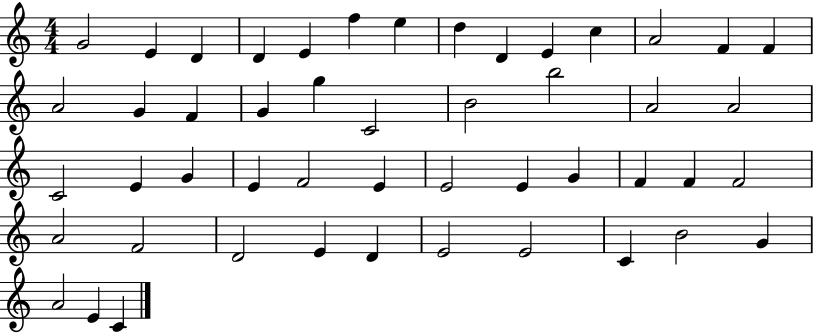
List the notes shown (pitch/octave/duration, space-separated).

G4/h E4/q D4/q D4/q E4/q F5/q E5/q D5/q D4/q E4/q C5/q A4/h F4/q F4/q A4/h G4/q F4/q G4/q G5/q C4/h B4/h B5/h A4/h A4/h C4/h E4/q G4/q E4/q F4/h E4/q E4/h E4/q G4/q F4/q F4/q F4/h A4/h F4/h D4/h E4/q D4/q E4/h E4/h C4/q B4/h G4/q A4/h E4/q C4/q